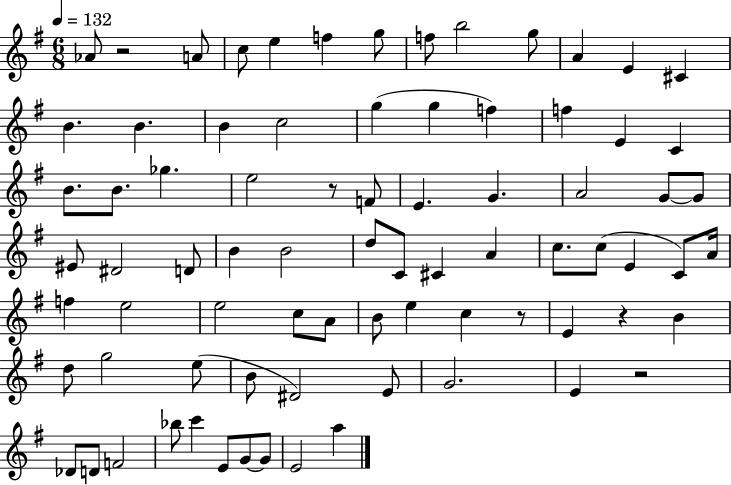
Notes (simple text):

Ab4/e R/h A4/e C5/e E5/q F5/q G5/e F5/e B5/h G5/e A4/q E4/q C#4/q B4/q. B4/q. B4/q C5/h G5/q G5/q F5/q F5/q E4/q C4/q B4/e. B4/e. Gb5/q. E5/h R/e F4/e E4/q. G4/q. A4/h G4/e G4/e E#4/e D#4/h D4/e B4/q B4/h D5/e C4/e C#4/q A4/q C5/e. C5/e E4/q C4/e A4/s F5/q E5/h E5/h C5/e A4/e B4/e E5/q C5/q R/e E4/q R/q B4/q D5/e G5/h E5/e B4/e D#4/h E4/e G4/h. E4/q R/h Db4/e D4/e F4/h Bb5/e C6/q E4/e G4/e G4/e E4/h A5/q